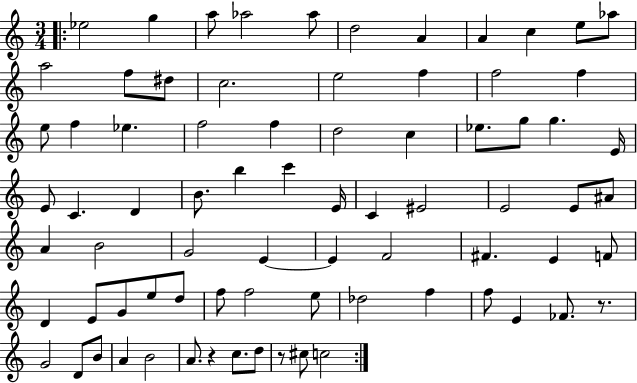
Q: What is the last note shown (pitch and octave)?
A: C5